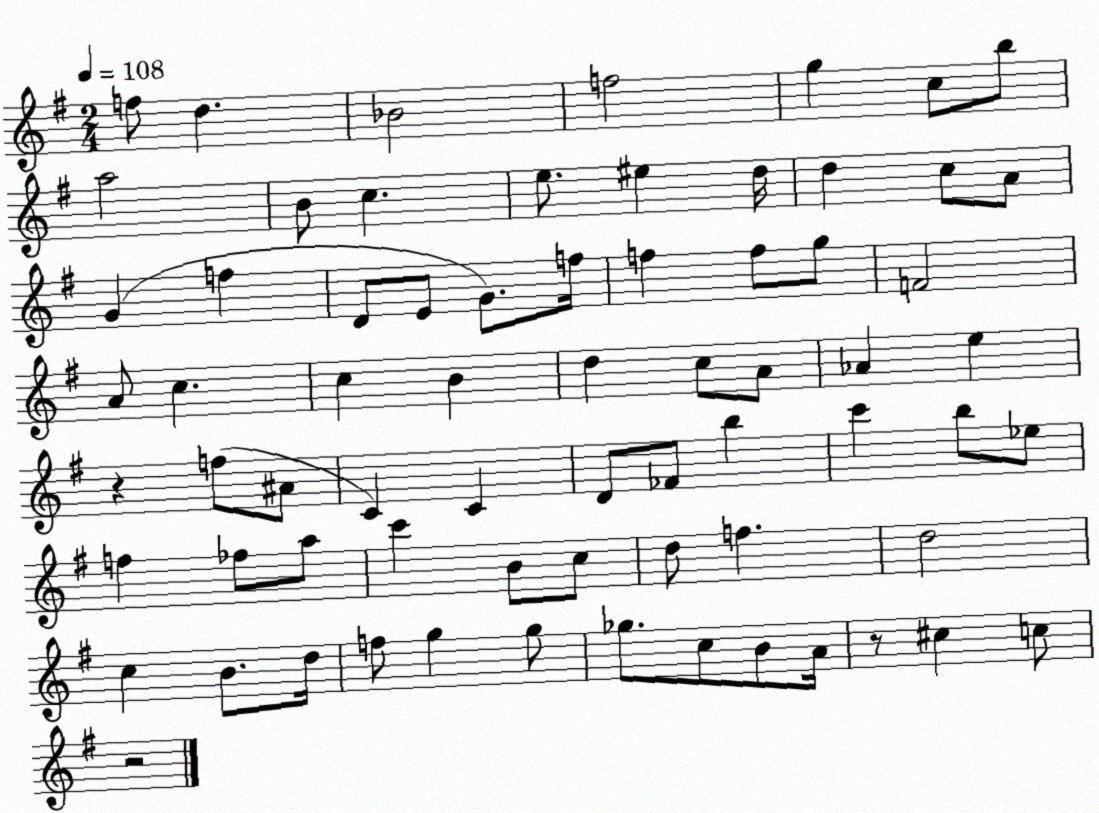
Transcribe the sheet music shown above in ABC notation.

X:1
T:
M:2/4
L:1/8
Q:1/4=108
K:G
=f d3 | _B4 | =f4 | g2 c b |
a4 | B c3 | e3/2 ^e2 d/2 | d2 c A |
(G2 =f2 | D E G3/2) =f/2 | =f2 =f g | =F4 |
A c3 | c2 B2 | d2 c A | _A2 e2 |
z2 (=f ^A | C2) C2 | D _F b2 | c'2 b _e |
=f2 _f a | c'2 B c | d =f3 | d4 |
c2 B3/2 d/2 | =f g2 g | _g3/2 c B A/2 | z ^c2 =c |
z4 |]